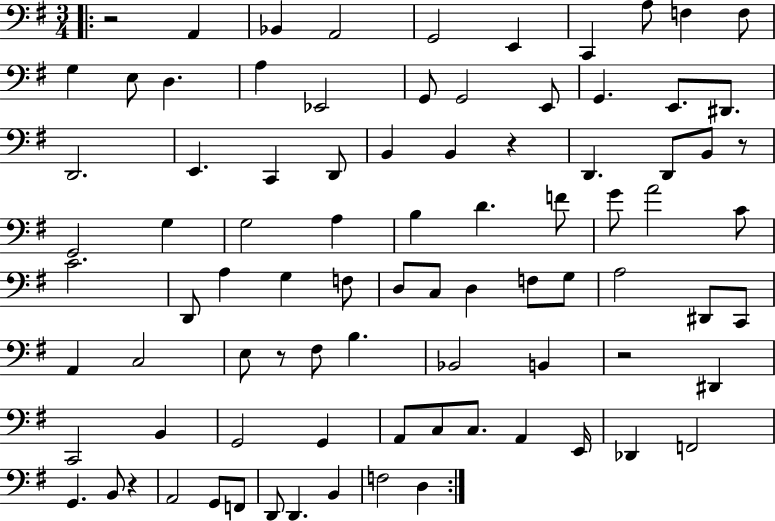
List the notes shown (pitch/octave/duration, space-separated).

R/h A2/q Bb2/q A2/h G2/h E2/q C2/q A3/e F3/q F3/e G3/q E3/e D3/q. A3/q Eb2/h G2/e G2/h E2/e G2/q. E2/e. D#2/e. D2/h. E2/q. C2/q D2/e B2/q B2/q R/q D2/q. D2/e B2/e R/e G2/h G3/q G3/h A3/q B3/q D4/q. F4/e G4/e A4/h C4/e C4/h. D2/e A3/q G3/q F3/e D3/e C3/e D3/q F3/e G3/e A3/h D#2/e C2/e A2/q C3/h E3/e R/e F#3/e B3/q. Bb2/h B2/q R/h D#2/q C2/h B2/q G2/h G2/q A2/e C3/e C3/e. A2/q E2/s Db2/q F2/h G2/q. B2/e R/q A2/h G2/e F2/e D2/e D2/q. B2/q F3/h D3/q